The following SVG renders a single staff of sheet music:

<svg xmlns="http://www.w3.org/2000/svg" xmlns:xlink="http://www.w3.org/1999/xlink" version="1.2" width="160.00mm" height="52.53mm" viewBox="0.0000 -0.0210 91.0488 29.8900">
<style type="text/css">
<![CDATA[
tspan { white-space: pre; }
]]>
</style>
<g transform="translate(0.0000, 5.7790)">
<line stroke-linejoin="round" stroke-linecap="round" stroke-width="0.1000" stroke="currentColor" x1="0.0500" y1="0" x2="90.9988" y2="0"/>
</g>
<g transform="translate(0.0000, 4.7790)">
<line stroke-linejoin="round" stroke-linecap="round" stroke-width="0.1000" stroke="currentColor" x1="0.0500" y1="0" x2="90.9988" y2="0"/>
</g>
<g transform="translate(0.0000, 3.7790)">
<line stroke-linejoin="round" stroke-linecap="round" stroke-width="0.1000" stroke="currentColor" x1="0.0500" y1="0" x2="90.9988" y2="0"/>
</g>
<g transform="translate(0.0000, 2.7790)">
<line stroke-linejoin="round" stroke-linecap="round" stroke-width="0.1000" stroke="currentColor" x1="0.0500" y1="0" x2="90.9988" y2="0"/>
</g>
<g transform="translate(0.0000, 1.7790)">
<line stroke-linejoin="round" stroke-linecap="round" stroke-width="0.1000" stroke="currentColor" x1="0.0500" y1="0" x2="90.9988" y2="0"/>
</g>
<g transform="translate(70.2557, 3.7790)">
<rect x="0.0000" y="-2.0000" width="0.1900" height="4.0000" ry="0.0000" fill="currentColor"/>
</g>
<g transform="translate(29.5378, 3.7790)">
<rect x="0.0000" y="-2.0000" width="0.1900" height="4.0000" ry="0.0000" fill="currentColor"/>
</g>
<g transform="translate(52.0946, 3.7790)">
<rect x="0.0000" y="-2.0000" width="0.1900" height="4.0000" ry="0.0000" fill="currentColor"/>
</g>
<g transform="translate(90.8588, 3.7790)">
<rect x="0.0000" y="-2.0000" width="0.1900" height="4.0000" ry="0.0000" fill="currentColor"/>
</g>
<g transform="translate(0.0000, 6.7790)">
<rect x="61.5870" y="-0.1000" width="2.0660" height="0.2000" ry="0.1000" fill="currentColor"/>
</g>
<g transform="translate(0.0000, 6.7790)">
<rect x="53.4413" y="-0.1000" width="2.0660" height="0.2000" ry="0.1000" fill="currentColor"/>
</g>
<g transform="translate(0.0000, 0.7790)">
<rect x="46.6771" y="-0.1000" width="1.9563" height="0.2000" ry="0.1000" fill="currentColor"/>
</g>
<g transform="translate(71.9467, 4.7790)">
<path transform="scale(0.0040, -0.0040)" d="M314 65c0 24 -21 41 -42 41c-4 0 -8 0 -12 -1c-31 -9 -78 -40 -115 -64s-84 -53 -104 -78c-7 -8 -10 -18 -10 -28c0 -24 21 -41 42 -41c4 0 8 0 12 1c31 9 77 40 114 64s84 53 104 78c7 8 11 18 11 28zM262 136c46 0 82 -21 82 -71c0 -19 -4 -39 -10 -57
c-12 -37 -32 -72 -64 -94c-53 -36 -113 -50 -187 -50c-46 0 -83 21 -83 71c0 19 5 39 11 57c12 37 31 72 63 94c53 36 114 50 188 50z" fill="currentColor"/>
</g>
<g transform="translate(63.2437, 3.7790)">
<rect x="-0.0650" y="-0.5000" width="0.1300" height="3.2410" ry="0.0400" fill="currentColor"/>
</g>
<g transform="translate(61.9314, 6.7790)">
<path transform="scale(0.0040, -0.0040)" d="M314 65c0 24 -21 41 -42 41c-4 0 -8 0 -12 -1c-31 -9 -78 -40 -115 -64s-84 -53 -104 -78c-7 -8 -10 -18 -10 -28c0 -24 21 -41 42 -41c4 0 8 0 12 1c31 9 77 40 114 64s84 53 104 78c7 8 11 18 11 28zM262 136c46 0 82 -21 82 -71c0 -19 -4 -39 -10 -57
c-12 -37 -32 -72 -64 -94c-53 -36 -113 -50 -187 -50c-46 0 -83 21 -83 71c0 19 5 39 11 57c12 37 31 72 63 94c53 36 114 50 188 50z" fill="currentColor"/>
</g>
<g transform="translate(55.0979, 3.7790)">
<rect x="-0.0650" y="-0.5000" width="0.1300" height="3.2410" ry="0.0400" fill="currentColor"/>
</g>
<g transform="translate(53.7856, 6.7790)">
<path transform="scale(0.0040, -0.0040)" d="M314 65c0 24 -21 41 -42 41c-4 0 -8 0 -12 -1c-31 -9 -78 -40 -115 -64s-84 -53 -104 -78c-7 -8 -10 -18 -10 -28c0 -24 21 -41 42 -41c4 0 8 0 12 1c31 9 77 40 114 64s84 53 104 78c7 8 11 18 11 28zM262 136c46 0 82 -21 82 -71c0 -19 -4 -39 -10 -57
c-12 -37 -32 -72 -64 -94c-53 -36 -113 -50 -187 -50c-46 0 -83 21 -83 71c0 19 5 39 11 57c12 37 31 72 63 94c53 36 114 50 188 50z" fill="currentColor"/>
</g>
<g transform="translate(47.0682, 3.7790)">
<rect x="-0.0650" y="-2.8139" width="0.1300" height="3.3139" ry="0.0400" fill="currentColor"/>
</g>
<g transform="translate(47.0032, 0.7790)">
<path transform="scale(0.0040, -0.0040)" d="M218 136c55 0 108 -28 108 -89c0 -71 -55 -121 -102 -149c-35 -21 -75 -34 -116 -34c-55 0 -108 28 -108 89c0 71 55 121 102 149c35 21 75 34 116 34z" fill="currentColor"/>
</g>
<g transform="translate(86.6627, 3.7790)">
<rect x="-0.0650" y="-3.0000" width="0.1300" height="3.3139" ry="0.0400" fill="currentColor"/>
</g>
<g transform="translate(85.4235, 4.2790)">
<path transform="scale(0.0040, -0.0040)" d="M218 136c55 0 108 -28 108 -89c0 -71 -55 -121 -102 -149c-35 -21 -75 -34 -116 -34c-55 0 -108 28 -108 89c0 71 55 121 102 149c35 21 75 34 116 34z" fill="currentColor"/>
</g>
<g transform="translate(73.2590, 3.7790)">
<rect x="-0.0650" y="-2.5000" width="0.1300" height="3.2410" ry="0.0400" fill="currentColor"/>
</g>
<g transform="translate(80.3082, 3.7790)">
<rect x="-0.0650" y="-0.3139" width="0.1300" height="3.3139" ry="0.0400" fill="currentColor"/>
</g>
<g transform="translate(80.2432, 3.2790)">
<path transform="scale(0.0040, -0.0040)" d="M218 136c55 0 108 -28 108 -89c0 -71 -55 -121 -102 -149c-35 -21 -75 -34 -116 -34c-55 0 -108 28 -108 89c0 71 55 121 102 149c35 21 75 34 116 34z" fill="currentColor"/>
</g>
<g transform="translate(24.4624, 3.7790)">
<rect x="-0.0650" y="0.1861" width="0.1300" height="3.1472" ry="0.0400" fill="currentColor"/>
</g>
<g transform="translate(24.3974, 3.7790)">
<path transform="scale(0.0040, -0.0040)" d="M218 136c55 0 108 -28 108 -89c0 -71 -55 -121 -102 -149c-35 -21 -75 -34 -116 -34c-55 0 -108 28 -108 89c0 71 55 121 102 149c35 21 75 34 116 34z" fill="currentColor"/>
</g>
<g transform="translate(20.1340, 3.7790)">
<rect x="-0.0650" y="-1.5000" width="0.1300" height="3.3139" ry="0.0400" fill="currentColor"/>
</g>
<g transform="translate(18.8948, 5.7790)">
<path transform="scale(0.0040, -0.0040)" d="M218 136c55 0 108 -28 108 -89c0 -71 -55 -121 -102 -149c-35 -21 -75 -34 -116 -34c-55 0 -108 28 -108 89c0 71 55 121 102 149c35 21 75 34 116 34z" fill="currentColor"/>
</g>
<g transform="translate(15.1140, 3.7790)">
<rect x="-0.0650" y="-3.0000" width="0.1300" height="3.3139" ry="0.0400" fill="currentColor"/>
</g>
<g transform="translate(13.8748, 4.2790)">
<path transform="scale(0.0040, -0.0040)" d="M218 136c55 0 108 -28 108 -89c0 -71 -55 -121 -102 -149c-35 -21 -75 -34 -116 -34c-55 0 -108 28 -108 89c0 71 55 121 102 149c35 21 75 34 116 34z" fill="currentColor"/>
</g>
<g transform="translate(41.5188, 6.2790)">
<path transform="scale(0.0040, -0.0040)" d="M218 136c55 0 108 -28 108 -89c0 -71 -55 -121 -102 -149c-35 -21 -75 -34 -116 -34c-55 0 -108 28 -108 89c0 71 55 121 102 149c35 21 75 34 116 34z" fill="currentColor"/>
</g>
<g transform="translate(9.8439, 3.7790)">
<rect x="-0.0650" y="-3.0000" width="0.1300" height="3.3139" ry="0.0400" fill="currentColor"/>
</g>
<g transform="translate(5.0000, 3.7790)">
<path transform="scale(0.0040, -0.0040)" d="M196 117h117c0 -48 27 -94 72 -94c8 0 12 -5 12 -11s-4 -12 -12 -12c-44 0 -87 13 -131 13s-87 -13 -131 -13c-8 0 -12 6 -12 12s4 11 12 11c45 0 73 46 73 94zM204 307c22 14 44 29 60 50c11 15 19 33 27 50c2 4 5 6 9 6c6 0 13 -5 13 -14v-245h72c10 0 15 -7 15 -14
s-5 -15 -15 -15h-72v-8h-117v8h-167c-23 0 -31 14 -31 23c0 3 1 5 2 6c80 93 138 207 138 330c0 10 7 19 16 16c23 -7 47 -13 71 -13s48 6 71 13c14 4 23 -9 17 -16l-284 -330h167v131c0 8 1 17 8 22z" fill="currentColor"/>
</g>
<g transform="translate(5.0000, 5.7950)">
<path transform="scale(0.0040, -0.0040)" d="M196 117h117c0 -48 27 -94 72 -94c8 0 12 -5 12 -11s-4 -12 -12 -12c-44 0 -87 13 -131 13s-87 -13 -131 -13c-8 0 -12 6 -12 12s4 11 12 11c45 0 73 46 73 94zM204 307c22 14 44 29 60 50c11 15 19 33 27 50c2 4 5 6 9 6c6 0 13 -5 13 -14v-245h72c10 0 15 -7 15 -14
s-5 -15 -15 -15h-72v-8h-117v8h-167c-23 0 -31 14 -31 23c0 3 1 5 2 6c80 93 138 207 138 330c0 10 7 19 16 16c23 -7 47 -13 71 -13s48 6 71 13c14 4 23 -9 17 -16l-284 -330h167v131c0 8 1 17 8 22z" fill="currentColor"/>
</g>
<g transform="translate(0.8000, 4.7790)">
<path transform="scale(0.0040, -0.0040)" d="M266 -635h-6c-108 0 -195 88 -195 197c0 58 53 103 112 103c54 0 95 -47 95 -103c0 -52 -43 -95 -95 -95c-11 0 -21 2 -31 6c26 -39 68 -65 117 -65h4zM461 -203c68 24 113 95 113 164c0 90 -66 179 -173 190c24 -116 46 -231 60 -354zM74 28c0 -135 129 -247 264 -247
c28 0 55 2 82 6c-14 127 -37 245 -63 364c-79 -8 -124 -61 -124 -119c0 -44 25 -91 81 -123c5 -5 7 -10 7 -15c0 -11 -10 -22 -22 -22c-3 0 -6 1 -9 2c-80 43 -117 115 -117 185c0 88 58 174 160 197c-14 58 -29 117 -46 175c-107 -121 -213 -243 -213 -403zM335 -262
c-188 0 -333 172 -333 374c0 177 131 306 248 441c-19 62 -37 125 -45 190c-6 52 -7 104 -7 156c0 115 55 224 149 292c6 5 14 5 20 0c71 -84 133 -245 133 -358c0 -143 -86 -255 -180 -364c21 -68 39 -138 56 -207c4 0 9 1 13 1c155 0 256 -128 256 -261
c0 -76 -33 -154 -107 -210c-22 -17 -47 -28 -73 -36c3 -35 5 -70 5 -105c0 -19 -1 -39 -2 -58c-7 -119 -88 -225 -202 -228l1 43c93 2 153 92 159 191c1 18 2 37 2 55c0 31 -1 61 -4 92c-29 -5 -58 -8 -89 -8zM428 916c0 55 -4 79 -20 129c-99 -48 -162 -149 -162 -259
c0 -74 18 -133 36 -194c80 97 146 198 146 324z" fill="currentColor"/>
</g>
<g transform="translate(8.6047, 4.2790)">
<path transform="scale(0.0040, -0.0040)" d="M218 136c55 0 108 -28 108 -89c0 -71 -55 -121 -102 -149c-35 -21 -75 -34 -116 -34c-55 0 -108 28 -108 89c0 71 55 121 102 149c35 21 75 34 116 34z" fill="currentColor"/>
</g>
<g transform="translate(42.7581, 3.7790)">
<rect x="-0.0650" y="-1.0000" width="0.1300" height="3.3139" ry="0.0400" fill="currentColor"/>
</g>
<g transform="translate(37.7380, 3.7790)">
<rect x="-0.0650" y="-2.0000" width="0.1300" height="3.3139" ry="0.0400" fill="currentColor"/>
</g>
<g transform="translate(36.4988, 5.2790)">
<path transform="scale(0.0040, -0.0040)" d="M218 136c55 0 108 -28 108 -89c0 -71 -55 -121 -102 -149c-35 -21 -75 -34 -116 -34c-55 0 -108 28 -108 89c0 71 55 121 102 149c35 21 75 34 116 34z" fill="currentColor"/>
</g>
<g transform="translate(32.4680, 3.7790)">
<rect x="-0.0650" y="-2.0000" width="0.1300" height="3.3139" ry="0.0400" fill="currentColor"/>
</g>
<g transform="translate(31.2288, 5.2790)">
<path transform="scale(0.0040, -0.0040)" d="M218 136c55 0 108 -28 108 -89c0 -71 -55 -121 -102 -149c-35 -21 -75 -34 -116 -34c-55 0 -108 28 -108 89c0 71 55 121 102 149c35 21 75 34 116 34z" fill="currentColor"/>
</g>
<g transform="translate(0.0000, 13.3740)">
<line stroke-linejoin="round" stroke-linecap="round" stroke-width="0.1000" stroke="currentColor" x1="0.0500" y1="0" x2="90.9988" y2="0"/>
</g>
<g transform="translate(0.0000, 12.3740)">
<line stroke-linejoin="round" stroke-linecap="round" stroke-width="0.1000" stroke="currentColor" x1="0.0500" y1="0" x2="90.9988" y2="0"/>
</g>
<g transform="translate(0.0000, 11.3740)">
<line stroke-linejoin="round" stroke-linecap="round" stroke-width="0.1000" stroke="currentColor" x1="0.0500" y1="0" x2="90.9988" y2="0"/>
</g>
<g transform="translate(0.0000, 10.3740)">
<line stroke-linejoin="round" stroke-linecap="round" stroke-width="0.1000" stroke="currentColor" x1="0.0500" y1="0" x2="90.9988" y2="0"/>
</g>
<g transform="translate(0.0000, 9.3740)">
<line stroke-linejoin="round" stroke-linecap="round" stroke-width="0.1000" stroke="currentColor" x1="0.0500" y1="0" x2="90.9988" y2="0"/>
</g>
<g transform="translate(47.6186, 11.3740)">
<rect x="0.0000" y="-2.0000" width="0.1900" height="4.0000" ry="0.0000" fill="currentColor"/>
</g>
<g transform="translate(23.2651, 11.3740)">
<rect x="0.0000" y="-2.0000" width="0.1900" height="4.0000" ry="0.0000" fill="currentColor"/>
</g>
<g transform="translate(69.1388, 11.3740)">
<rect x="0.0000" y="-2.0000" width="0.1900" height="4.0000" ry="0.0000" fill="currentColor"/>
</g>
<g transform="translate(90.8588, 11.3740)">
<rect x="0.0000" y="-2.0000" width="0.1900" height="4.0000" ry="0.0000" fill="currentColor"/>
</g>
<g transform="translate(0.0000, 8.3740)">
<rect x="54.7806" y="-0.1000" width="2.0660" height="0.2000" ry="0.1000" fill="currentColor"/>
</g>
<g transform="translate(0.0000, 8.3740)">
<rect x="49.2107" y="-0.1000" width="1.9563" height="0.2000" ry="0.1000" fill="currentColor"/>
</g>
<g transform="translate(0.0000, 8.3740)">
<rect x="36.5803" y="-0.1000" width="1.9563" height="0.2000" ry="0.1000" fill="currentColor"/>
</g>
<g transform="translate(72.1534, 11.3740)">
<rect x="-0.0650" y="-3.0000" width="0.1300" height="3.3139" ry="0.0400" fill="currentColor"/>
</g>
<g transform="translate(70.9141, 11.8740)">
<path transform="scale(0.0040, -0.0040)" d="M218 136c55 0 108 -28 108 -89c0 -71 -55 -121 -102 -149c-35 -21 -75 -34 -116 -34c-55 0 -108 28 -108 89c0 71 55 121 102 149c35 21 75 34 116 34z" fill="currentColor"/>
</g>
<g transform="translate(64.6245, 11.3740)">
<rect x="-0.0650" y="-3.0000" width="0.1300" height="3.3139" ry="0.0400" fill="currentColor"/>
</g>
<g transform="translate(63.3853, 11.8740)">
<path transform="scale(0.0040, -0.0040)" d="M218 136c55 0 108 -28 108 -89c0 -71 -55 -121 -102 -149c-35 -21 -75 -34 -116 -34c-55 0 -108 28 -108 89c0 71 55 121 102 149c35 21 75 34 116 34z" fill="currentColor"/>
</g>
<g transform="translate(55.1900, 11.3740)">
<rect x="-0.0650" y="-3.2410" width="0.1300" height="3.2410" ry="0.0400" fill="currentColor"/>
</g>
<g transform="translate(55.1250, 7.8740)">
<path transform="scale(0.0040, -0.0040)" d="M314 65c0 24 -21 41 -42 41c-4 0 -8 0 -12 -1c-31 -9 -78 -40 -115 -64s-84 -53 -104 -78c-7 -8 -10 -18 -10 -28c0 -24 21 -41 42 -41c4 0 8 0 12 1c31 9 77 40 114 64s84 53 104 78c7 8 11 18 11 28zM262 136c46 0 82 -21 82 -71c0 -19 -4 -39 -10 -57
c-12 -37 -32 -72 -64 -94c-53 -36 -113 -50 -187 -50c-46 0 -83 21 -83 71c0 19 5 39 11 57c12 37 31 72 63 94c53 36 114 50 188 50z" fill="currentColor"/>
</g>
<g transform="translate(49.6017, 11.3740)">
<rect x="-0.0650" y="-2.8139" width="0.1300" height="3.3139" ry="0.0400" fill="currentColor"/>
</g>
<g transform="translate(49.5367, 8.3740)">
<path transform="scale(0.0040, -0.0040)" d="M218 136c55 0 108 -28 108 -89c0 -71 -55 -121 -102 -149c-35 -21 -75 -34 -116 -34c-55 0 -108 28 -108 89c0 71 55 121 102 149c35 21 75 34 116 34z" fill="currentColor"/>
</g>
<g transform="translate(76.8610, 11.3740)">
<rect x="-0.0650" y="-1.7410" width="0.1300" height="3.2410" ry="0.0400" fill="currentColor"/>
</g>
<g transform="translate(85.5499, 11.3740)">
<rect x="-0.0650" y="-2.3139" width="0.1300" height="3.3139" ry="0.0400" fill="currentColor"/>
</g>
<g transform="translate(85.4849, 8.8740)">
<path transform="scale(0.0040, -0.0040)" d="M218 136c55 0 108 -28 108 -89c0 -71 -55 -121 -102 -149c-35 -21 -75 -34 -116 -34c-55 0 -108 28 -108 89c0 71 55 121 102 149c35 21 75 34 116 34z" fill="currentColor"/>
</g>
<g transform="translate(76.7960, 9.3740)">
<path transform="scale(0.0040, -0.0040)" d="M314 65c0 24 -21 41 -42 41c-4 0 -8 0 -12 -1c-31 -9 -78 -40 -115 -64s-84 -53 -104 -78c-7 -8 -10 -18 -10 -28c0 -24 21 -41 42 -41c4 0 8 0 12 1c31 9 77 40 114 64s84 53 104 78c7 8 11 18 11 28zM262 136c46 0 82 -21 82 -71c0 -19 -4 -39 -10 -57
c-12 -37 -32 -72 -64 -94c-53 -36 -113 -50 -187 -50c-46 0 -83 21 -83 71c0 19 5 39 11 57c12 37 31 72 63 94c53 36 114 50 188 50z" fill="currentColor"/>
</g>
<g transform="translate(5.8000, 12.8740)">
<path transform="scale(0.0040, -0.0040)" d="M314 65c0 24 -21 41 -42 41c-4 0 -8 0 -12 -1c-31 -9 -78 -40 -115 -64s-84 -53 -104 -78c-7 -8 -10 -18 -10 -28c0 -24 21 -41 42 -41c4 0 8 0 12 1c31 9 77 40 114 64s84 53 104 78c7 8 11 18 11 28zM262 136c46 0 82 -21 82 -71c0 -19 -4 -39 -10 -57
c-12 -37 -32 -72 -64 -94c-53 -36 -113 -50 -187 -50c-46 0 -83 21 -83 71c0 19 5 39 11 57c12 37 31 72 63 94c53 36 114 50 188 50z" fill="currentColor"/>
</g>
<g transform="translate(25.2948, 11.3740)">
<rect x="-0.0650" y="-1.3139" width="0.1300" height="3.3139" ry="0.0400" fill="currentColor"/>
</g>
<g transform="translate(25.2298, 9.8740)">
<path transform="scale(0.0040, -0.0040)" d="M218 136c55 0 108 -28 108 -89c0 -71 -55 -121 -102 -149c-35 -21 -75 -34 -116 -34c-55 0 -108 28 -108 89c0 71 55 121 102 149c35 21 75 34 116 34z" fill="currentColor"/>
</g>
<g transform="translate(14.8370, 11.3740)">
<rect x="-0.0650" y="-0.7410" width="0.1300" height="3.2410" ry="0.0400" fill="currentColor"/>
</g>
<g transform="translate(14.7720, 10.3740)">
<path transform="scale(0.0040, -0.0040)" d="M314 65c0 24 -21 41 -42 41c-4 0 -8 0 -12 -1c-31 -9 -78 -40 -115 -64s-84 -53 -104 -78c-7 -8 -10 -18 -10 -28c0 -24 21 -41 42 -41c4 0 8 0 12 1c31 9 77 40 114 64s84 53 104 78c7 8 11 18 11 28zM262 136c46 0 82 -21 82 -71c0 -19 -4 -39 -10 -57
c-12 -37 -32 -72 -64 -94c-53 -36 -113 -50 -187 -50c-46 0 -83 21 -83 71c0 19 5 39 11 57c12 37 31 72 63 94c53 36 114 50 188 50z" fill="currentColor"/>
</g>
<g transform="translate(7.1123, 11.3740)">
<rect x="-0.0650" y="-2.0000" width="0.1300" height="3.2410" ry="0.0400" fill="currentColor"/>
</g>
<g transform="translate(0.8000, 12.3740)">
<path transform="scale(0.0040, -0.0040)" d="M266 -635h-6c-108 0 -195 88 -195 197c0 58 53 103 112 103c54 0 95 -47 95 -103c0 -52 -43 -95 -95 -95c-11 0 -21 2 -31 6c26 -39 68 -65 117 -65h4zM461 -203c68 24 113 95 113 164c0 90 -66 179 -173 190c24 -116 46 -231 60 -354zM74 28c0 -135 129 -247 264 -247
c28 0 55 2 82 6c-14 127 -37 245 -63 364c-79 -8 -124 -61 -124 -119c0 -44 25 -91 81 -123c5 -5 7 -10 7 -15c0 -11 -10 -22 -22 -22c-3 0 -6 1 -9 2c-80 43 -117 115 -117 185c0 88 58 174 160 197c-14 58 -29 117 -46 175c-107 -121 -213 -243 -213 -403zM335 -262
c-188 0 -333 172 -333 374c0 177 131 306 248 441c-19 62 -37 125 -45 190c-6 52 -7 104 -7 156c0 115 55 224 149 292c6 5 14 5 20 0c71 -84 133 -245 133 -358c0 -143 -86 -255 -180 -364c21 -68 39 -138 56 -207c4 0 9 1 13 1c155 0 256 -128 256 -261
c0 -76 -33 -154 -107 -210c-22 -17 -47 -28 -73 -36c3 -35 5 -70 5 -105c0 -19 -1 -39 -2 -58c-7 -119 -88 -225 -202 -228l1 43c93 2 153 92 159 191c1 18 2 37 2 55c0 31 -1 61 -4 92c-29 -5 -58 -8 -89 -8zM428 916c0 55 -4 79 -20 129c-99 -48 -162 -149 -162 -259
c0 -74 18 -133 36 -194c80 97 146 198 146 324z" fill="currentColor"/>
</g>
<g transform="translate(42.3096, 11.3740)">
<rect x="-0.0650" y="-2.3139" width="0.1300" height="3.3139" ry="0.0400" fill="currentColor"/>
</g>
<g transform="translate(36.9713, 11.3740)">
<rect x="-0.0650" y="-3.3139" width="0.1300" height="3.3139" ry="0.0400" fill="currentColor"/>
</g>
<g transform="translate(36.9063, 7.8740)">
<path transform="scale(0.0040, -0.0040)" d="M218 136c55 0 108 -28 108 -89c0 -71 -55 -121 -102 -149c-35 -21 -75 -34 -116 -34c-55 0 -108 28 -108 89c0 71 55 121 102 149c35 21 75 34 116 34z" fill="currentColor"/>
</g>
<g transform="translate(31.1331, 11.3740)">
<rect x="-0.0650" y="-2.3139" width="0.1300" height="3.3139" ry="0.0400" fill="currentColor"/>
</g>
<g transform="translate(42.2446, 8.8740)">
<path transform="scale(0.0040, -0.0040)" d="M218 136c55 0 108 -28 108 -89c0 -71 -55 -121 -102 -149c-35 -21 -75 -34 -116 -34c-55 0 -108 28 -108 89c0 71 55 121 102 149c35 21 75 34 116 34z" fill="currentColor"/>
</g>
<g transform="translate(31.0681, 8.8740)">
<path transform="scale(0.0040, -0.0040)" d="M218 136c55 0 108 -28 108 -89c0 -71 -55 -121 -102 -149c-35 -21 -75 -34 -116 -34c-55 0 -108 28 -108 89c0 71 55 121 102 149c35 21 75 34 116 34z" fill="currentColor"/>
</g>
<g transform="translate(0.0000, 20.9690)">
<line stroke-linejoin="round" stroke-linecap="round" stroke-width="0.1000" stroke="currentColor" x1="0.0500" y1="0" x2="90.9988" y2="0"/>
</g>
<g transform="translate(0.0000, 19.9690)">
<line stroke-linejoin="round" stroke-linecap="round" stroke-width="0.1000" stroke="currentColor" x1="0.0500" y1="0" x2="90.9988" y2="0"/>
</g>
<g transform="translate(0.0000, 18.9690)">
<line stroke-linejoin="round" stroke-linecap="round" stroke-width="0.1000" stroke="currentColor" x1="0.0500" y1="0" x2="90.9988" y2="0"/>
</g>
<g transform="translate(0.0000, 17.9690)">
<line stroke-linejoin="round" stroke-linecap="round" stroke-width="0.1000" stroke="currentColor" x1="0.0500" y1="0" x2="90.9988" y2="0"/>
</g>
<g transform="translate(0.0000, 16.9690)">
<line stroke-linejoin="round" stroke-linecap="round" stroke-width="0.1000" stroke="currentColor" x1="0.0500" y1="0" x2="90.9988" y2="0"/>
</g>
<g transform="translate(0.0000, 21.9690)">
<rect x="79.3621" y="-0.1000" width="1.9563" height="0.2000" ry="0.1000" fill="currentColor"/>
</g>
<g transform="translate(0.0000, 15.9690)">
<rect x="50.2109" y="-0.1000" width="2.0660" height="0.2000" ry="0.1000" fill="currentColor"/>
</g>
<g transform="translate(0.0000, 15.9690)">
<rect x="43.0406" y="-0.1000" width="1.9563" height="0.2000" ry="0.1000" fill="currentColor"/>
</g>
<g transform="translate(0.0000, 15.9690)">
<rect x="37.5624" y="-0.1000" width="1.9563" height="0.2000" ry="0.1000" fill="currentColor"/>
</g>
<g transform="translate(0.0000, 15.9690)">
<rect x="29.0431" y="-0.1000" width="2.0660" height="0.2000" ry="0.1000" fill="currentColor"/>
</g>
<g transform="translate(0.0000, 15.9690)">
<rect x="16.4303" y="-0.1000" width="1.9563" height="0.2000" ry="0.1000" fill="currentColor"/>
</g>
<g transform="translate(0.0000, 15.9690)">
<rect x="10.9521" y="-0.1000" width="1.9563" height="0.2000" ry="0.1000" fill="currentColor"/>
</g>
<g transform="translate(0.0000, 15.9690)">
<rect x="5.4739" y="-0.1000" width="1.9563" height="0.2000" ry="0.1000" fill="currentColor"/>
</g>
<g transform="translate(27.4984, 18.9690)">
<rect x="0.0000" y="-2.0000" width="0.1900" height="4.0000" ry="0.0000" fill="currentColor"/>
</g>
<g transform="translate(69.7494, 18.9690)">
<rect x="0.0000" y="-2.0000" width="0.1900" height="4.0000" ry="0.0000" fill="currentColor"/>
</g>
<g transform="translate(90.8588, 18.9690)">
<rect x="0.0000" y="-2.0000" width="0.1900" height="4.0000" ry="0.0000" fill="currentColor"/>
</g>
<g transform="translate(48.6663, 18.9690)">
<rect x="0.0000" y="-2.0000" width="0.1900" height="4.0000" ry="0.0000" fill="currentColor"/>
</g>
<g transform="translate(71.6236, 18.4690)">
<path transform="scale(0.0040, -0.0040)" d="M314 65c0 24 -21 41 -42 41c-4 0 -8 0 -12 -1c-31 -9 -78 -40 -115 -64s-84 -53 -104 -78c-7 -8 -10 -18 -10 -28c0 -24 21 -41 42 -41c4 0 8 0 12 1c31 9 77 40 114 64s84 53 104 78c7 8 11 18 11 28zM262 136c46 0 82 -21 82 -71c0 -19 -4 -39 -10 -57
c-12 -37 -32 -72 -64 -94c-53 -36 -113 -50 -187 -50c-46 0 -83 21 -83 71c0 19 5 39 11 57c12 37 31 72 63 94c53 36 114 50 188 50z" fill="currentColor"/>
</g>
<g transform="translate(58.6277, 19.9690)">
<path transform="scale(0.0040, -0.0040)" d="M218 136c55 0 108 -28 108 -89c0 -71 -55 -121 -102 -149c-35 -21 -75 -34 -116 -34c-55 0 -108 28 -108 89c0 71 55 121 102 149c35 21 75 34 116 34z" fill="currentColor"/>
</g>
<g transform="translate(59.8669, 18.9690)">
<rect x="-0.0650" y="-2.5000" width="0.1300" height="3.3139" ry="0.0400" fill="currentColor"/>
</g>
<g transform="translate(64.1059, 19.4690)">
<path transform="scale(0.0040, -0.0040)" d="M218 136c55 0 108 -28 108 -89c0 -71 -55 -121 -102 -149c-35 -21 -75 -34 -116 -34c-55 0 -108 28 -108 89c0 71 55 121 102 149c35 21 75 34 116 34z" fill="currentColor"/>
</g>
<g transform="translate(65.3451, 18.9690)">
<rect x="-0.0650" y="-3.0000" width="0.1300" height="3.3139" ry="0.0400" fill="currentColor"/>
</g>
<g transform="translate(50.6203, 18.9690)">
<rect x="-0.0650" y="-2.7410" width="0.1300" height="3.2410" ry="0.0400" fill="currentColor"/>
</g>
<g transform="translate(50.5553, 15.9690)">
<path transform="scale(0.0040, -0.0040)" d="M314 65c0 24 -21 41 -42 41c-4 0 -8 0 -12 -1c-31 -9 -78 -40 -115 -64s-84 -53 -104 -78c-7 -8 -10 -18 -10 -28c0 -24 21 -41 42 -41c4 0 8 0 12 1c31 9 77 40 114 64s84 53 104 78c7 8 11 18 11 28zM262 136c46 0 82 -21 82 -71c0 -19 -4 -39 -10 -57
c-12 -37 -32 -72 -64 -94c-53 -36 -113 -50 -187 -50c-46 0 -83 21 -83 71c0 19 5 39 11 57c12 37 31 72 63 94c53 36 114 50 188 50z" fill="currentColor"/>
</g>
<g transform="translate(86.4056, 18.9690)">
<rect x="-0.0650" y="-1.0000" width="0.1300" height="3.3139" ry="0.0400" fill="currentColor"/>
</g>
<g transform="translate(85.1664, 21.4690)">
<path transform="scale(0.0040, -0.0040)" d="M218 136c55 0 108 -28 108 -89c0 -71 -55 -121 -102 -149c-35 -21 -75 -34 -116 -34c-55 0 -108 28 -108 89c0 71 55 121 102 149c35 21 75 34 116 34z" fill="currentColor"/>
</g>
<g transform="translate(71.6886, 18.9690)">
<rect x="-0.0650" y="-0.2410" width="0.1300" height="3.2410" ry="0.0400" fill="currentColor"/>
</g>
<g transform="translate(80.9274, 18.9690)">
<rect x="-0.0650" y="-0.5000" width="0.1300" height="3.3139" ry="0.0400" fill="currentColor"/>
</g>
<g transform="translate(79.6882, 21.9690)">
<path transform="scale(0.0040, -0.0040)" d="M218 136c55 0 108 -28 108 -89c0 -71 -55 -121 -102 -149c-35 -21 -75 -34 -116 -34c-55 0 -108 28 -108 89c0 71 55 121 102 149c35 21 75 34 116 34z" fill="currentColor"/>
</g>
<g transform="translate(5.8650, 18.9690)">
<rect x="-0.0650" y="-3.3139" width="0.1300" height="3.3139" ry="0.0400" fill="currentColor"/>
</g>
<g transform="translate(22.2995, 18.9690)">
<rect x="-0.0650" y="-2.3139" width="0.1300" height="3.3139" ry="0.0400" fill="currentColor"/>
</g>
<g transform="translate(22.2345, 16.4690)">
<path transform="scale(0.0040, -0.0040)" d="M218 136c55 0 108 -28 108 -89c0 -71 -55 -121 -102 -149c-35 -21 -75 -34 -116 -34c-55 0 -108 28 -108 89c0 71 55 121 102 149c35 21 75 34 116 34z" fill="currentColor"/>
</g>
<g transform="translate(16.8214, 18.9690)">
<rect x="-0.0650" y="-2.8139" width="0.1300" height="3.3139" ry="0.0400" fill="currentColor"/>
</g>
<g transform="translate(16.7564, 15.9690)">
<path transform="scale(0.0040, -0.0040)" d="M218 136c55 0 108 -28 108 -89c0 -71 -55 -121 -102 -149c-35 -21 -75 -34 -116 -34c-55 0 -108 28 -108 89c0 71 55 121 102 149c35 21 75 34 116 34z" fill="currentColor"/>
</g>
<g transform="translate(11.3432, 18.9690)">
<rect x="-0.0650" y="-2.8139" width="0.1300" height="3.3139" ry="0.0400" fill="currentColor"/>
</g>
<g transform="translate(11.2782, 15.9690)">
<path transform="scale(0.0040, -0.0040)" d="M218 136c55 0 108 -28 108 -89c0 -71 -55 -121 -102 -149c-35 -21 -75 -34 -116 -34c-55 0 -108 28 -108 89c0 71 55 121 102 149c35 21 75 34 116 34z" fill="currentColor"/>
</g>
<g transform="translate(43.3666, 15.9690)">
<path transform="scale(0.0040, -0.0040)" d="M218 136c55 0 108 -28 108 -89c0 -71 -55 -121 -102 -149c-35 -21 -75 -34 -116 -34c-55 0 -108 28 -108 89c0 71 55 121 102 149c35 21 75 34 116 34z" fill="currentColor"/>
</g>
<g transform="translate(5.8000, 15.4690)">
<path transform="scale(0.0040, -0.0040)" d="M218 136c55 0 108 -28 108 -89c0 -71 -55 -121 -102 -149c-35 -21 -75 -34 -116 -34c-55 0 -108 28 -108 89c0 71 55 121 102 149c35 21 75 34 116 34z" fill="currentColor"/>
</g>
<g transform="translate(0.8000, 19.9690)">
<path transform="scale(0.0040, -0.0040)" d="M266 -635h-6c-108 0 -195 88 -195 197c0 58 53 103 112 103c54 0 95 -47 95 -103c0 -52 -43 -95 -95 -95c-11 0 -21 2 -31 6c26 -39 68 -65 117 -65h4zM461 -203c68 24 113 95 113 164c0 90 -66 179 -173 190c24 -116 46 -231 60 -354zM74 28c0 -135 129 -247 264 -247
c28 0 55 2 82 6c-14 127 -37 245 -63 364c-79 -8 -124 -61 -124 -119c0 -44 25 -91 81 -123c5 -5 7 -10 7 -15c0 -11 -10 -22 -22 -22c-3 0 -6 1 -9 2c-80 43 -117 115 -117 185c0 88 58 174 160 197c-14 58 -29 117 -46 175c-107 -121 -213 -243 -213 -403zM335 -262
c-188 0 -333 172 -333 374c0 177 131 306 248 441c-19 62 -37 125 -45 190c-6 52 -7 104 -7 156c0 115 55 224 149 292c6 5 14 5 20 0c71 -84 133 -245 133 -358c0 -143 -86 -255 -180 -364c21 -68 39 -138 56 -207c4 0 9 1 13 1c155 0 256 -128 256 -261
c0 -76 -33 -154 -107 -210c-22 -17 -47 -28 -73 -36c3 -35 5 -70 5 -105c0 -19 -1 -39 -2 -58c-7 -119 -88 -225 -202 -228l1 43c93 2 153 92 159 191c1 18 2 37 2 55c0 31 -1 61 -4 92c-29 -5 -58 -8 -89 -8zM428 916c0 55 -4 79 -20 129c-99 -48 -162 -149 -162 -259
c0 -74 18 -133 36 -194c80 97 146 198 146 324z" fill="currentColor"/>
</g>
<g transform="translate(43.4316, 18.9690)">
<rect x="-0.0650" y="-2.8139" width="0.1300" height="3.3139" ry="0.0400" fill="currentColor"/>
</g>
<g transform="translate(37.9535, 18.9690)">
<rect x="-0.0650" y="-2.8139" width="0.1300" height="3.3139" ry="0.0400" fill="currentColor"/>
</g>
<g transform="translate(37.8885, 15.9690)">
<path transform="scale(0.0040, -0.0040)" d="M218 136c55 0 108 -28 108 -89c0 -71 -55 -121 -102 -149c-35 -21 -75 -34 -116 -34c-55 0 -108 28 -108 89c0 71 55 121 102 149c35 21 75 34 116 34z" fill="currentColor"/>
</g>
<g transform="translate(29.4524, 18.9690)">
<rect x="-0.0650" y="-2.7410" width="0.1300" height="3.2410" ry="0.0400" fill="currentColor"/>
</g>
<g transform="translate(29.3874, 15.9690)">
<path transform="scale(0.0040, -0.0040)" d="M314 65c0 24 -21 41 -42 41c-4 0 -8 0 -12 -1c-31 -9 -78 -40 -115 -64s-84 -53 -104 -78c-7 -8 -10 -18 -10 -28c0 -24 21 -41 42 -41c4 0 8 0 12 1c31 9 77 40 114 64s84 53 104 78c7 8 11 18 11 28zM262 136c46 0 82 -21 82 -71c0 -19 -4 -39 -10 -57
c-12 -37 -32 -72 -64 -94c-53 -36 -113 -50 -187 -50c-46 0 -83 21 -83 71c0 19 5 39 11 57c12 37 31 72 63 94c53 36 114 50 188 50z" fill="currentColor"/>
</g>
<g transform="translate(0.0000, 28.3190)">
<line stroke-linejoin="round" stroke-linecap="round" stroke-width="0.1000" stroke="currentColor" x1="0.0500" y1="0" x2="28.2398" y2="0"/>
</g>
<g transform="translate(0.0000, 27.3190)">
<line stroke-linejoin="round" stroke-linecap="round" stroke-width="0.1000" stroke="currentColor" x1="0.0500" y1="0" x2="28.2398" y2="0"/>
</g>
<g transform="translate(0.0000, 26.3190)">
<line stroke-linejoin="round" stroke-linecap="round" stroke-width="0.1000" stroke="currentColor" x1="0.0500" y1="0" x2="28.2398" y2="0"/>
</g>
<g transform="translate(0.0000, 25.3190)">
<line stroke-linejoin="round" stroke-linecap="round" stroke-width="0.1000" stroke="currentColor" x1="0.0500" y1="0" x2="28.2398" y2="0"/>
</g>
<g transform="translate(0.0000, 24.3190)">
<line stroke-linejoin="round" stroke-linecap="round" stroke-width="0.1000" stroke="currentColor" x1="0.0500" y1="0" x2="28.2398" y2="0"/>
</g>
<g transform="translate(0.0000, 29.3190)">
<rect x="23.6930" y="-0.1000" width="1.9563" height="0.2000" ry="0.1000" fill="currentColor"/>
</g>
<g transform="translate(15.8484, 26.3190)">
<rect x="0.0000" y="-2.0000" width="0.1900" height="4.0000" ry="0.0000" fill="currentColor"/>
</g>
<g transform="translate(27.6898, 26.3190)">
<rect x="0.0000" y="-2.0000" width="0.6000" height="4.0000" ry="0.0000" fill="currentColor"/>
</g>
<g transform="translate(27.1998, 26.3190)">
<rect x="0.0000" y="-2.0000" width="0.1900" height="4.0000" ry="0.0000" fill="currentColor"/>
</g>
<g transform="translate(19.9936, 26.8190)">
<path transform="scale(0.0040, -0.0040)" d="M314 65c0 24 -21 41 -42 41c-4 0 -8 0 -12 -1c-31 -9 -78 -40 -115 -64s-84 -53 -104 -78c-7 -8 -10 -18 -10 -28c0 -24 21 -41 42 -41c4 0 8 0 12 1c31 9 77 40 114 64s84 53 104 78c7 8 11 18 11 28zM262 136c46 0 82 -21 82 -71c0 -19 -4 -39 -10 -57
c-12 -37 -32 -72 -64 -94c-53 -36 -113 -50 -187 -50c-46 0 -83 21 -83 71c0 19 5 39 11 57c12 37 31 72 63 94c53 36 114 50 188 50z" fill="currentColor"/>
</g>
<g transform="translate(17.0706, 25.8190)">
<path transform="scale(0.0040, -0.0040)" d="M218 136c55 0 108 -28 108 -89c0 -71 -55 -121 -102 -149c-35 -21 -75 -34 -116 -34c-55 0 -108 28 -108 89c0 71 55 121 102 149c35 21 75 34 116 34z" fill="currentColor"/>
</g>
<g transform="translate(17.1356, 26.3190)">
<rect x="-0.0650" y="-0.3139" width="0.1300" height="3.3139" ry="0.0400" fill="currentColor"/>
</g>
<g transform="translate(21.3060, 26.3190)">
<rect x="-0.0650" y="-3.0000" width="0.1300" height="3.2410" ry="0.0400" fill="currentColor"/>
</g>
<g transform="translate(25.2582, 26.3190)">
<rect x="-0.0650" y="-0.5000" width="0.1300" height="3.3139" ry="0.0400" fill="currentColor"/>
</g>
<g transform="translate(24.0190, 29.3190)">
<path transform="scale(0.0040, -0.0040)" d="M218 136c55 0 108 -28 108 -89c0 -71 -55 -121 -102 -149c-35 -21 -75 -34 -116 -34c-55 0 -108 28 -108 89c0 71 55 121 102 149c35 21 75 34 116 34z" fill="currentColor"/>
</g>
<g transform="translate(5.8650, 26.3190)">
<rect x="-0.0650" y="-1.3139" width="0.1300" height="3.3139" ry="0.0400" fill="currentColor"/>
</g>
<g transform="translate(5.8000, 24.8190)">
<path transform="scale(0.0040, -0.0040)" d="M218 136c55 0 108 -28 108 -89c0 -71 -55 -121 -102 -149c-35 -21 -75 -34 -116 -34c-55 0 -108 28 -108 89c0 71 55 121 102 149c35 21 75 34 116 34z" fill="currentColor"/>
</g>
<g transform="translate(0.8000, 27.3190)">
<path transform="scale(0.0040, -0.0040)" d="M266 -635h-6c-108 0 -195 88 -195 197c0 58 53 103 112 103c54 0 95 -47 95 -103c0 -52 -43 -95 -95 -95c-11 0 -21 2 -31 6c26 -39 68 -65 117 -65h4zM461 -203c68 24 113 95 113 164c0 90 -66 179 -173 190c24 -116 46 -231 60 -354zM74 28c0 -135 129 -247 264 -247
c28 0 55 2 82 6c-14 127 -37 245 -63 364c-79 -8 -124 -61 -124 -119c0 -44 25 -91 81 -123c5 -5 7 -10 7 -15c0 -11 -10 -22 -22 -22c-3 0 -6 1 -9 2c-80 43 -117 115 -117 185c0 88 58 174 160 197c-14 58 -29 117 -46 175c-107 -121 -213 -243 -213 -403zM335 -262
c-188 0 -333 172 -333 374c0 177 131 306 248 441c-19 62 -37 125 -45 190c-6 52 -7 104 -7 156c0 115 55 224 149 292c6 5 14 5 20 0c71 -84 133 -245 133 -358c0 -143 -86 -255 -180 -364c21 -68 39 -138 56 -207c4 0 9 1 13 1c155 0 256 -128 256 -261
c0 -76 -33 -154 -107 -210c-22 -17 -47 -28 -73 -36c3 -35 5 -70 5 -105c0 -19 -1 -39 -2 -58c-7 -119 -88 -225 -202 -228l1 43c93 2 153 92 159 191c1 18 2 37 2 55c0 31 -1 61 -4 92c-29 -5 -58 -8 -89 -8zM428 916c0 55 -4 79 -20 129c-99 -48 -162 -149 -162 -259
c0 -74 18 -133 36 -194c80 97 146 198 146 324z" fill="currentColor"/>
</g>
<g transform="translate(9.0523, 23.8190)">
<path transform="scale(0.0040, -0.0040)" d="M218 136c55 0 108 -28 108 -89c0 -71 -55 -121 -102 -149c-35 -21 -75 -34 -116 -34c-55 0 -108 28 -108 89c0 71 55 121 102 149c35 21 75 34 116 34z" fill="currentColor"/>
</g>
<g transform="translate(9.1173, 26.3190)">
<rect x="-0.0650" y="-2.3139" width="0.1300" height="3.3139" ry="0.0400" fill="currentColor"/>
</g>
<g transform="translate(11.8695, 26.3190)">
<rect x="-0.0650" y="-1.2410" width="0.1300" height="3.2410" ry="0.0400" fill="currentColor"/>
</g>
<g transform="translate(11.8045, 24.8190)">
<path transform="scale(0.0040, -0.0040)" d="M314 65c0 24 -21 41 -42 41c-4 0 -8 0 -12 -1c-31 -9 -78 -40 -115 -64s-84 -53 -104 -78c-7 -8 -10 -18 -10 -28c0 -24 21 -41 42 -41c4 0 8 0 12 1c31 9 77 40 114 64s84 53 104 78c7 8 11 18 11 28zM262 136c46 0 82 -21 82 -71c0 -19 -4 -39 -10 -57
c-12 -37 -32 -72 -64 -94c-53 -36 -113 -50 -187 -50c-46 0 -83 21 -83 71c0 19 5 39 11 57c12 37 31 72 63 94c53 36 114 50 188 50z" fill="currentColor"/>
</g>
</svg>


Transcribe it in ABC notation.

X:1
T:
M:4/4
L:1/8
K:C
A2 A2 E2 B2 | F2 F2 D2 a2 | C4 C4 | G4 c2 A2 |
F4 d4 | e2 g2 b2 g2 | a2 b4 A2 | A2 f4 g2 |
b2 a2 a2 g2 | a4 a2 a2 | a4 G2 A2 | c4 C2 D2 |
e2 g2 e4 | c2 A4 C2 |]